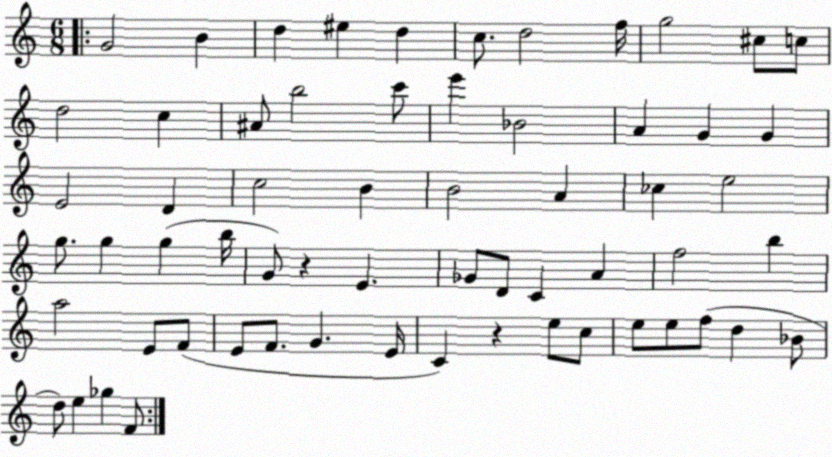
X:1
T:
M:6/8
L:1/8
K:C
|: G4 B2 | d2 ^e2 d2 | c3/2 d4 f/2 | g4 ^c =c |
d4 c2 | ^A b4 c' | e'2 _B4 | A2 G2 G2 |
E4 D2 | c4 B2 | B4 A2 | _c2 e4 |
g3/2 g2 (g2 b/2 | G) z2 E3 | _G D C2 A2 | f4 b2 |
a4 E (F | E F3/2 G3 E/2 | C2) z2 e c | e e (f d2 _B |
d) e2 _g2 F :|